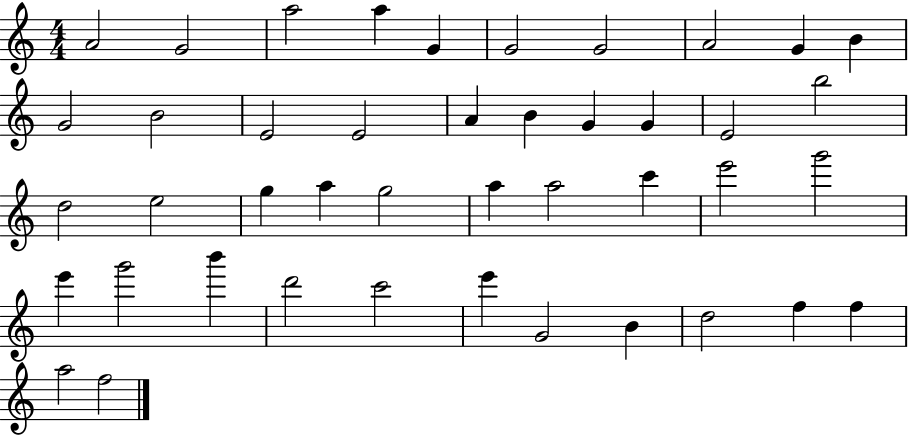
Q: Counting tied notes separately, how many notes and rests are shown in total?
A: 43